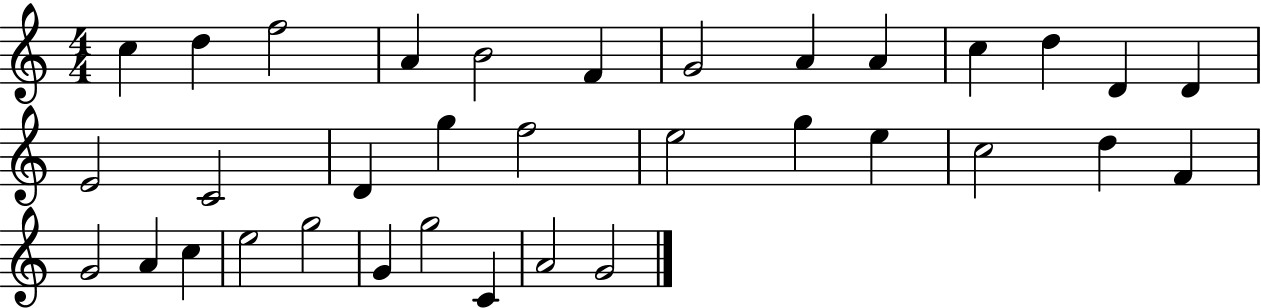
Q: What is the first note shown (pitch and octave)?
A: C5